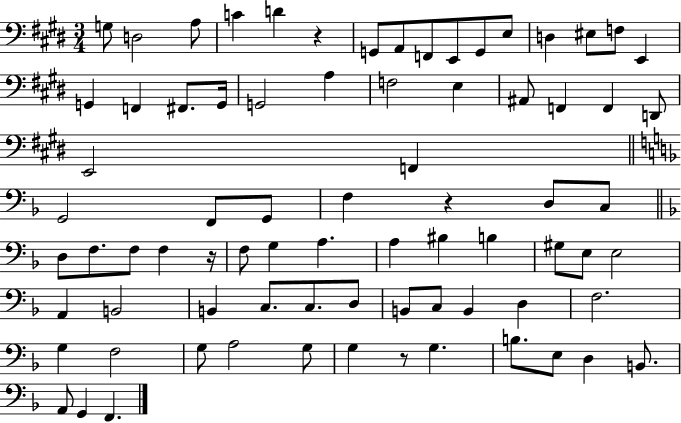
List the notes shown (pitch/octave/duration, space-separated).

G3/e D3/h A3/e C4/q D4/q R/q G2/e A2/e F2/e E2/e G2/e E3/e D3/q E#3/e F3/e E2/q G2/q F2/q F#2/e. G2/s G2/h A3/q F3/h E3/q A#2/e F2/q F2/q D2/e E2/h F2/q G2/h F2/e G2/e F3/q R/q D3/e C3/e D3/e F3/e. F3/e F3/q R/s F3/e G3/q A3/q. A3/q B#3/q B3/q G#3/e E3/e E3/h A2/q B2/h B2/q C3/e. C3/e. D3/e B2/e C3/e B2/q D3/q F3/h. G3/q F3/h G3/e A3/h G3/e G3/q R/e G3/q. B3/e. E3/e D3/q B2/e. A2/e G2/q F2/q.